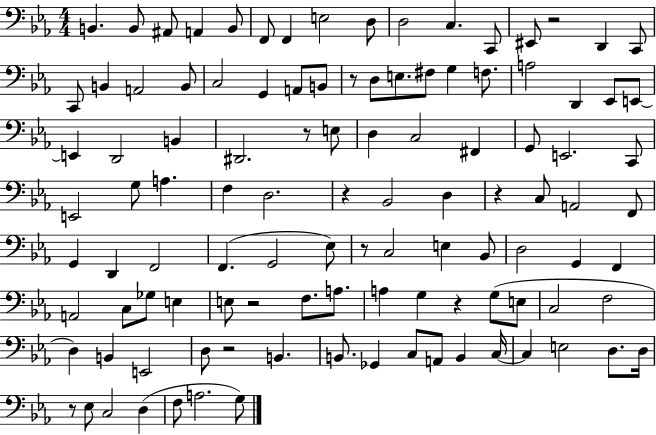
{
  \clef bass
  \numericTimeSignature
  \time 4/4
  \key ees \major
  b,4. b,8 ais,8 a,4 b,8 | f,8 f,4 e2 d8 | d2 c4. c,8 | eis,8 r2 d,4 c,8 | \break c,8 b,4 a,2 b,8 | c2 g,4 a,8 b,8 | r8 d8 e8. fis8 g4 f8. | a2 d,4 ees,8 e,8~ | \break e,4 d,2 b,4 | dis,2. r8 e8 | d4 c2 fis,4 | g,8 e,2. c,8 | \break e,2 g8 a4. | f4 d2. | r4 bes,2 d4 | r4 c8 a,2 f,8 | \break g,4 d,4 f,2 | f,4.( g,2 ees8) | r8 c2 e4 bes,8 | d2 g,4 f,4 | \break a,2 c8 ges8 e4 | e8 r2 f8. a8. | a4 g4 r4 g8( e8 | c2 f2 | \break d4) b,4 e,2 | d8 r2 b,4. | b,8. ges,4 c8 a,8 b,4 c16~ | c4 e2 d8. d16 | \break r8 ees8 c2 d4( | f8 a2. g8) | \bar "|."
}